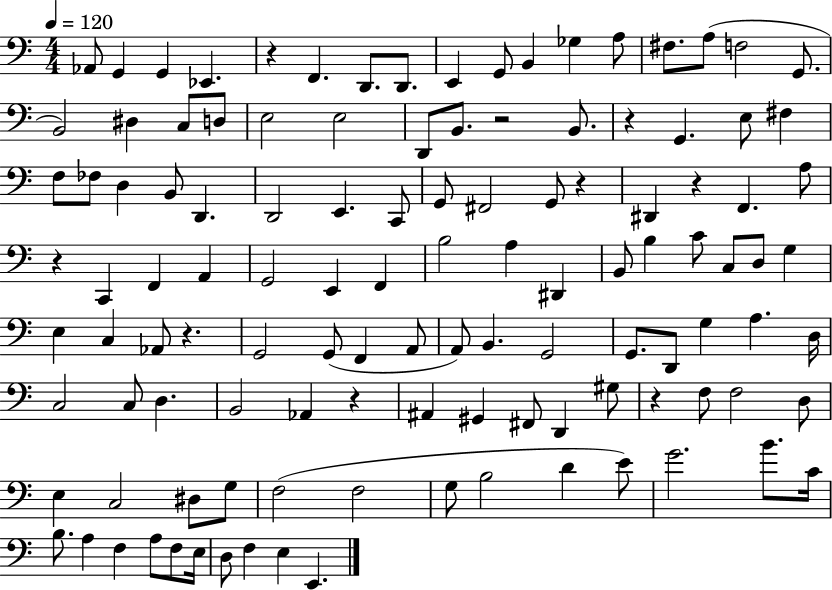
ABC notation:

X:1
T:
M:4/4
L:1/8
Q:1/4=120
K:C clef=bass
_A,, G,,2 G,,2 _E,,3 | z2 F,,3 D,,3/2 D,,3/2 | E,,2 G,, B,,2 _G,2 A, | ^F,3/2 (A, =F,4 G,,3/2 |
B,,4) ^D,2 C, =D, | E,4 E,4 | D,, B,,3/2 z4 B,,3/2 | z2 G,,3 E, ^F,2 |
F, _F, D,2 B,, D,,3 | D,,4 E,,3 C,, | G,, ^F,,4 G,, z2 | ^D,,2 z2 F,,3 A, |
z2 C,,2 F,,2 A,,2 | G,,4 E,,2 F,,2 | B,4 A,2 ^D,,2 | B,, B,2 C C, D, G,2 |
E,2 C,2 _A,, z3 | G,,4 (G,, F,,2 A,, | A,,) B,,3 G,,4 | G,,3/2 D,, G,2 A,3 D,/2 |
C,4 C, D,3 | B,,4 _A,,2 z2 | ^A,,2 ^G,,2 ^F,, D,,2 ^G, | z2 F, F,4 D, |
E,2 C,4 ^D, G, | (F,4 F,4 | G, B,4 D2 E) | G6 B3/2 C/2 |
B,3/2 A,2 F,2 A, F, E,/2 | D, F,2 E,2 E,,3 |]